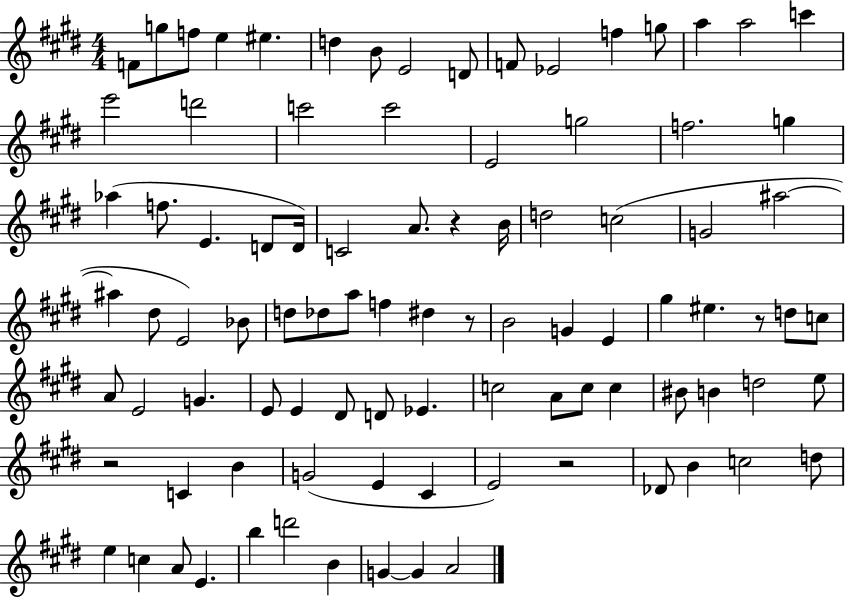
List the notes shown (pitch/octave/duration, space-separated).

F4/e G5/e F5/e E5/q E#5/q. D5/q B4/e E4/h D4/e F4/e Eb4/h F5/q G5/e A5/q A5/h C6/q E6/h D6/h C6/h C6/h E4/h G5/h F5/h. G5/q Ab5/q F5/e. E4/q. D4/e D4/s C4/h A4/e. R/q B4/s D5/h C5/h G4/h A#5/h A#5/q D#5/e E4/h Bb4/e D5/e Db5/e A5/e F5/q D#5/q R/e B4/h G4/q E4/q G#5/q E#5/q. R/e D5/e C5/e A4/e E4/h G4/q. E4/e E4/q D#4/e D4/e Eb4/q. C5/h A4/e C5/e C5/q B#4/e B4/q D5/h E5/e R/h C4/q B4/q G4/h E4/q C#4/q E4/h R/h Db4/e B4/q C5/h D5/e E5/q C5/q A4/e E4/q. B5/q D6/h B4/q G4/q G4/q A4/h